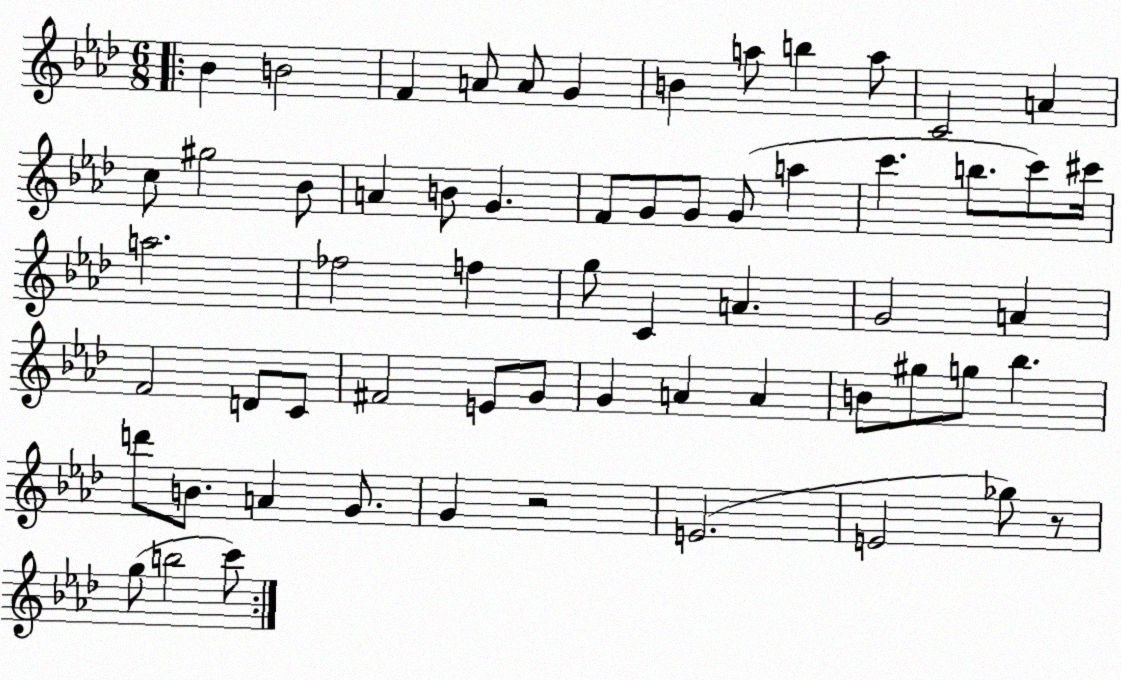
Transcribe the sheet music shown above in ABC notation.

X:1
T:
M:6/8
L:1/8
K:Ab
|: B2 =B4 | F2 =A =A G2 | =B2 =a =b2 =a | C4 =A2 |
c ^g4 B | =A2 =B G3 | F G G (G =a2 | c'3 =b3/2 c') ^c'/2 |
=a6 | _f4 =f2 | g C2 =A3 | G4 =A2 |
F4 =D C | ^F4 =E G | G2 =A2 =A2 | =B ^g =g _b3 |
=d' =B3/2 =A2 G3/2 | G2 z4 | (=E6 | =E4 _g) z |
(g =b4 c') :|